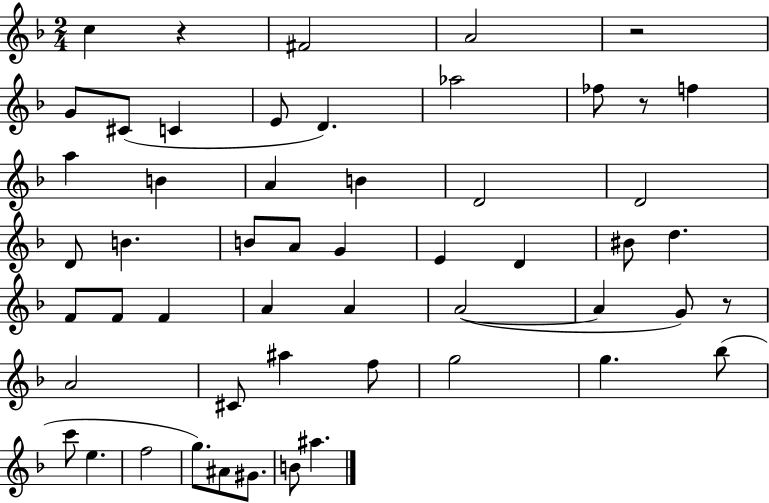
{
  \clef treble
  \numericTimeSignature
  \time 2/4
  \key f \major
  c''4 r4 | fis'2 | a'2 | r2 | \break g'8 cis'8( c'4 | e'8 d'4.) | aes''2 | fes''8 r8 f''4 | \break a''4 b'4 | a'4 b'4 | d'2 | d'2 | \break d'8 b'4. | b'8 a'8 g'4 | e'4 d'4 | bis'8 d''4. | \break f'8 f'8 f'4 | a'4 a'4 | a'2~( | a'4 g'8) r8 | \break a'2 | cis'8 ais''4 f''8 | g''2 | g''4. bes''8( | \break c'''8 e''4. | f''2 | g''8.) ais'8 gis'8. | b'8 ais''4. | \break \bar "|."
}